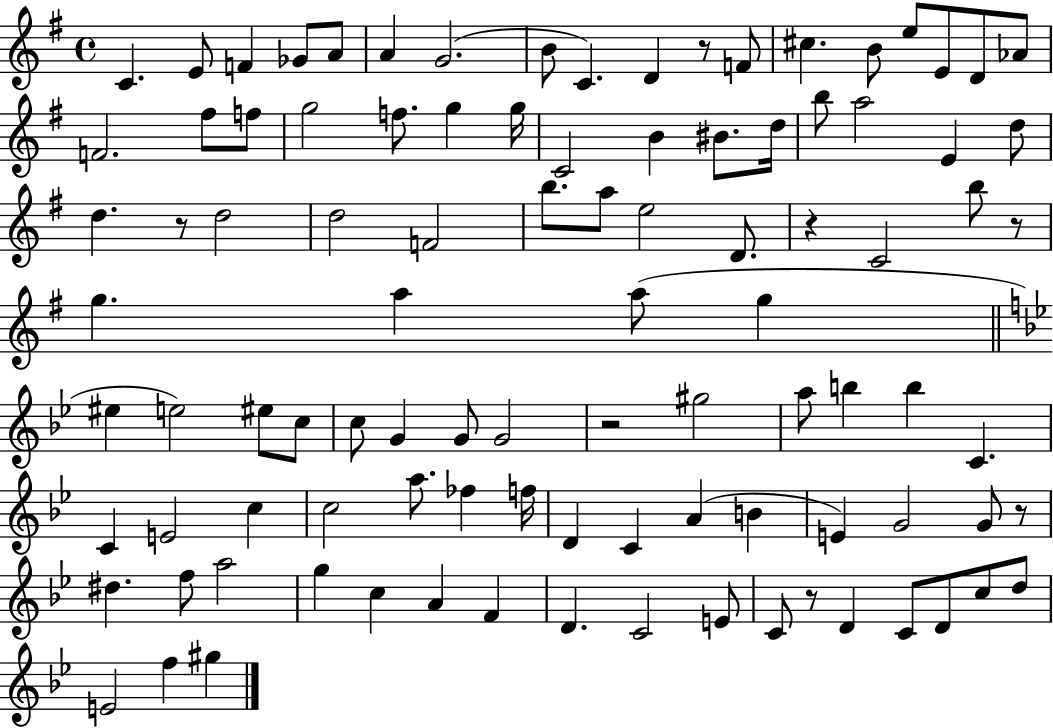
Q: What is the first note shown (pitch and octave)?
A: C4